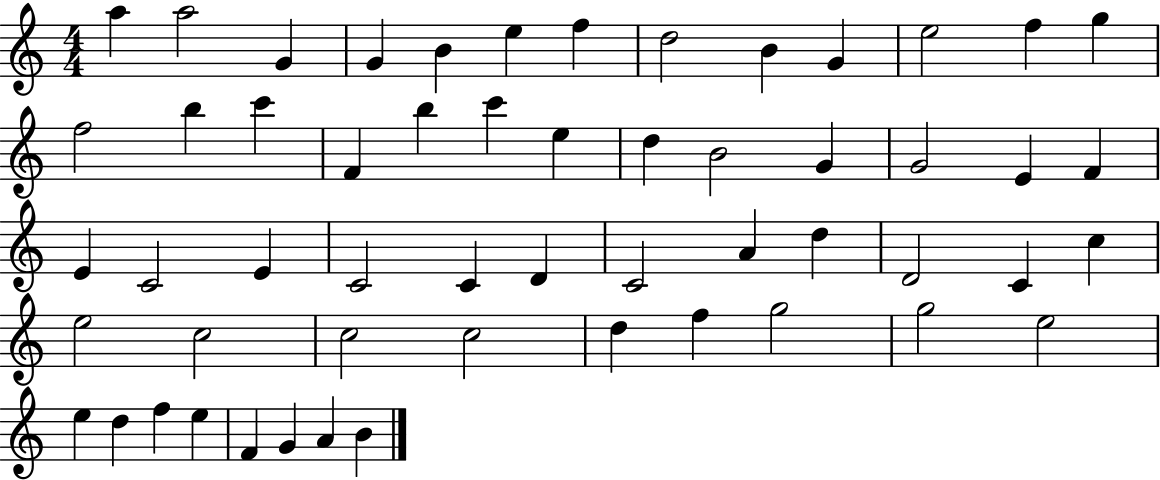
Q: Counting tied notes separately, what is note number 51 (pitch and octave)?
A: E5